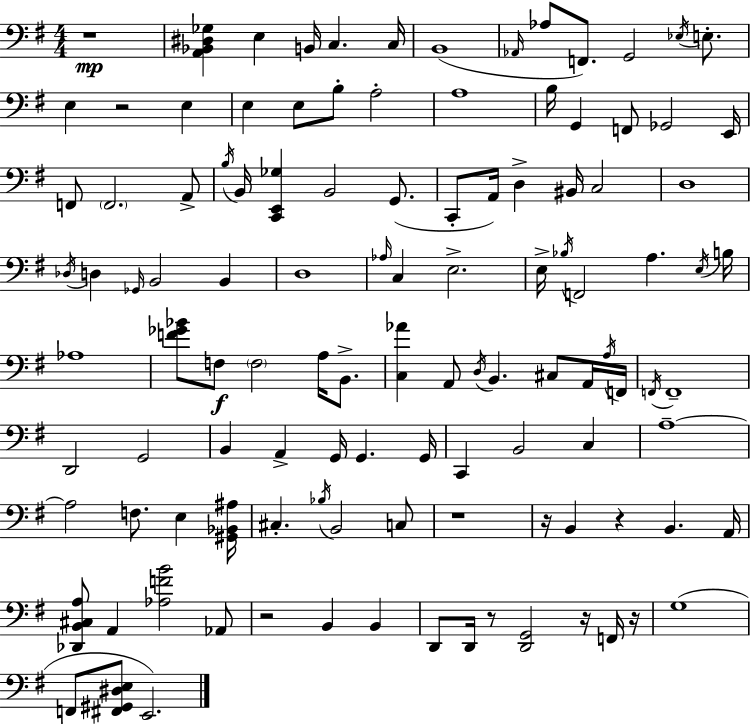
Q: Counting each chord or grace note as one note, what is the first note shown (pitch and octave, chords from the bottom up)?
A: [A2,Bb2,D#3,Gb3]